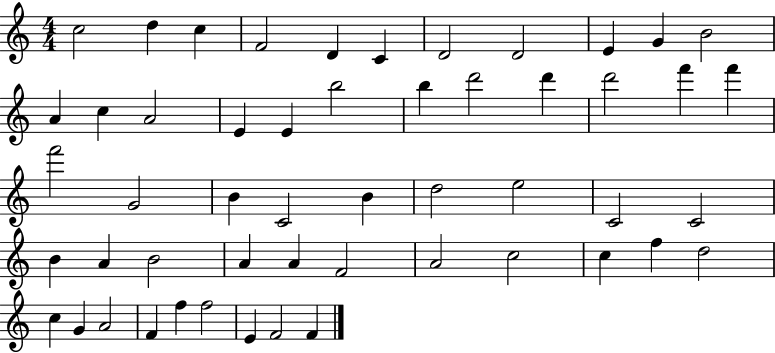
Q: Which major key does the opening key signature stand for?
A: C major